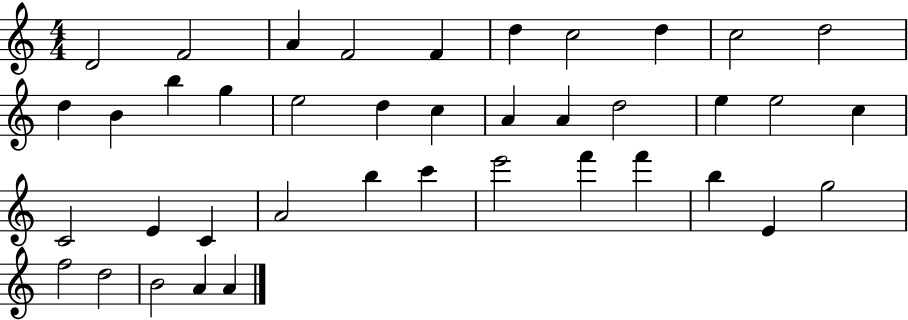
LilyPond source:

{
  \clef treble
  \numericTimeSignature
  \time 4/4
  \key c \major
  d'2 f'2 | a'4 f'2 f'4 | d''4 c''2 d''4 | c''2 d''2 | \break d''4 b'4 b''4 g''4 | e''2 d''4 c''4 | a'4 a'4 d''2 | e''4 e''2 c''4 | \break c'2 e'4 c'4 | a'2 b''4 c'''4 | e'''2 f'''4 f'''4 | b''4 e'4 g''2 | \break f''2 d''2 | b'2 a'4 a'4 | \bar "|."
}